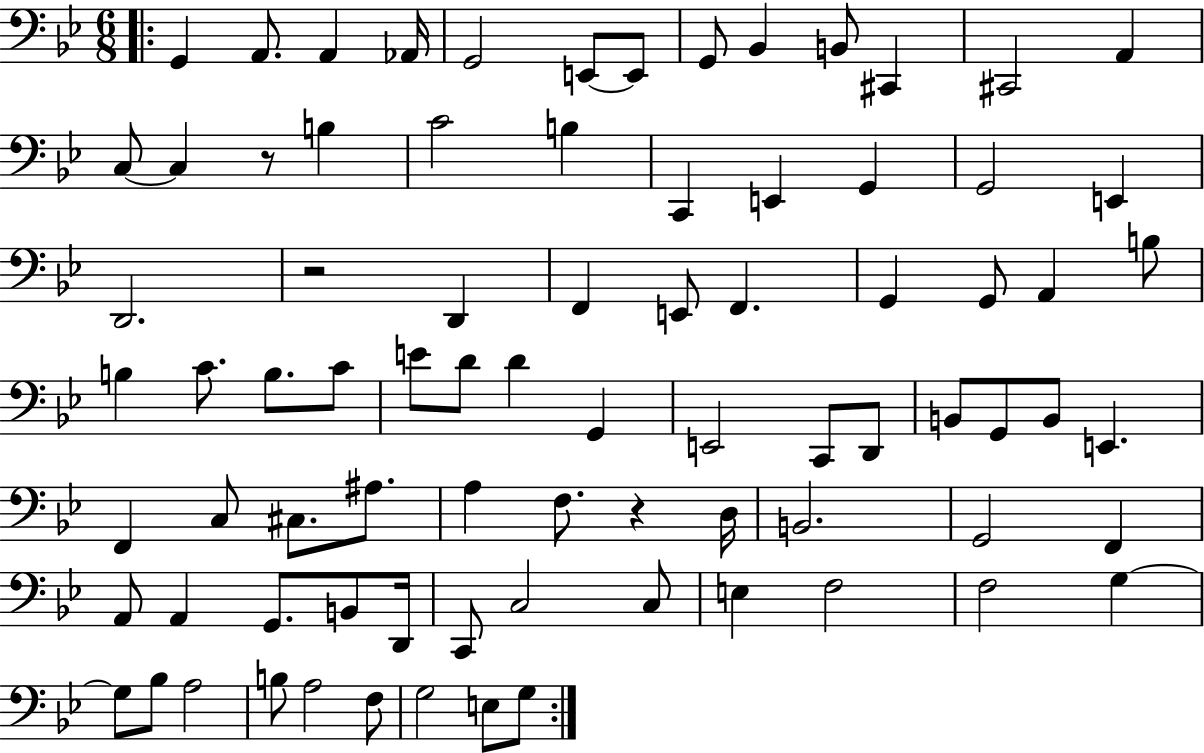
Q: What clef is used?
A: bass